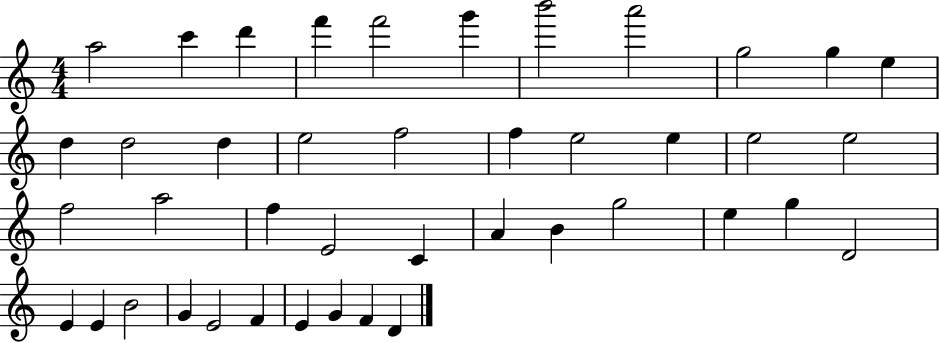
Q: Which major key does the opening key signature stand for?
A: C major